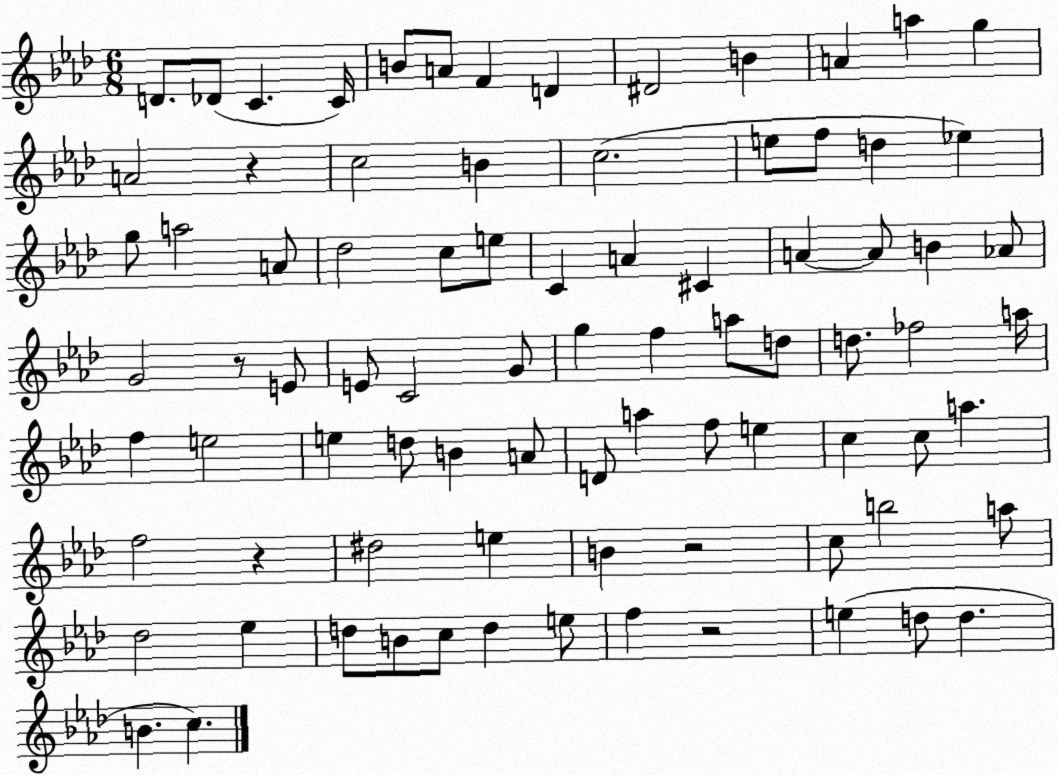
X:1
T:
M:6/8
L:1/8
K:Ab
=D3/2 (_D C3 C/2) | =B =A F2 =D2 | ^D4 =B2 | =A2 =a2 g2 |
=A4 z2 | c4 =B2 | (c6 | =e f =d2 _e2) |
g =a4 =A | d4 c =e | C2 =A2 ^C2 | =A2- =A =B2 _A |
G4 z =E | =E C4 G | g2 f2 =a =d | =d3/2 _f4 =a/2 |
f2 =e4 | =e2 =d =B2 =A | =D =a2 f =e2 | c2 c =a3 |
f4 z2 | ^d4 =e2 | =B2 z4 | c =b4 =a |
d4 e2 | =d =B c =d2 =e | f2 z4 | (=e2 =d =d3 |
=B3 c3) |]